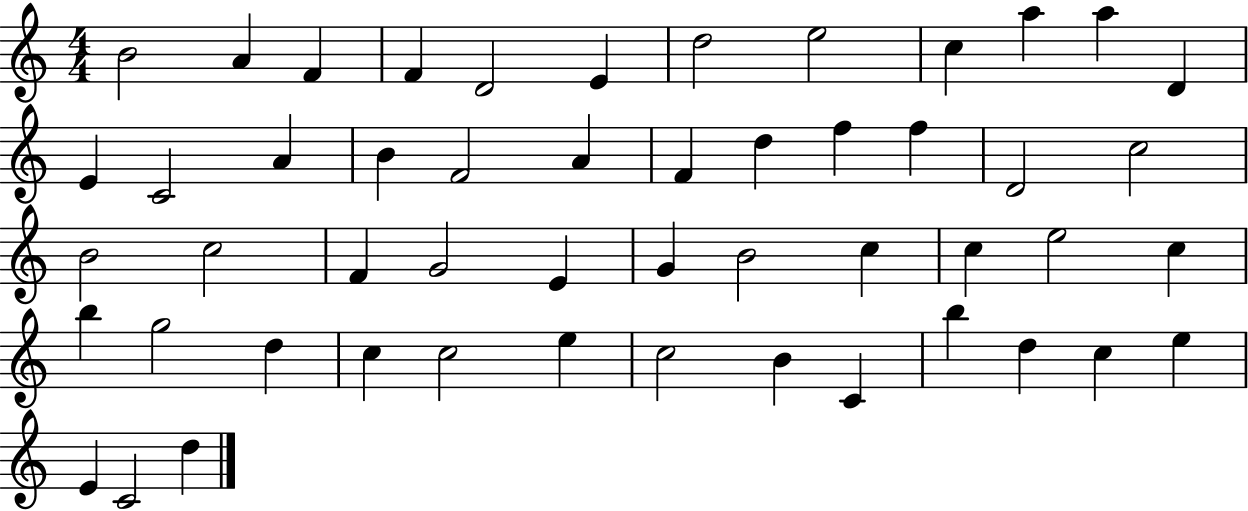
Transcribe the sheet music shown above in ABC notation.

X:1
T:
M:4/4
L:1/8
K:C
B4 A2 F2 | F2 D4 E2 | d4 e4 | c2 a2 a2 D2 |
E2 C4 A2 | B2 F4 A2 | F2 d2 f2 f2 | D4 c4 |
B4 c4 | F2 G4 E2 | G2 B4 c2 | c2 e4 c2 |
b2 g4 d2 | c2 c4 e2 | c4 B2 C2 | b2 d2 c2 e2 |
E2 C4 d2 |]